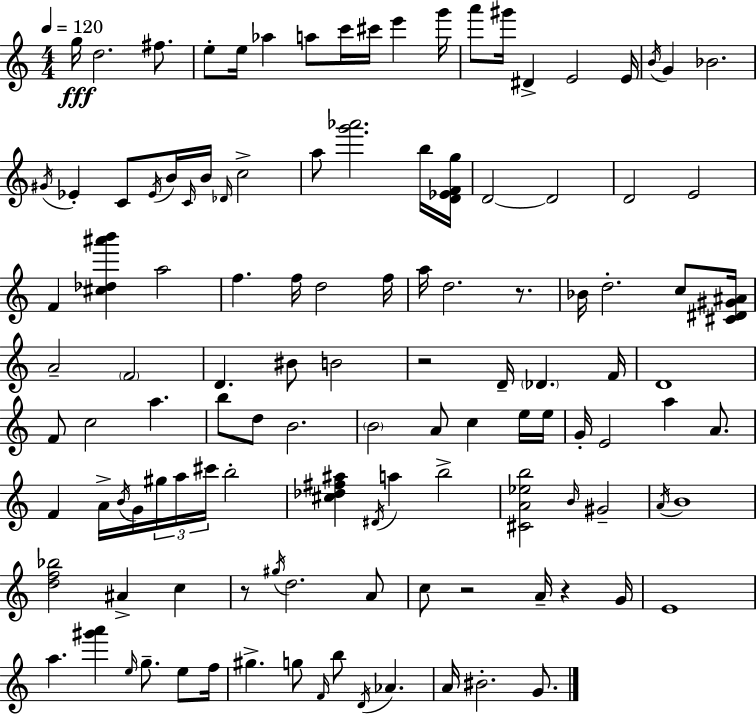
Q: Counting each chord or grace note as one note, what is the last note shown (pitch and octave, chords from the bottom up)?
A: G4